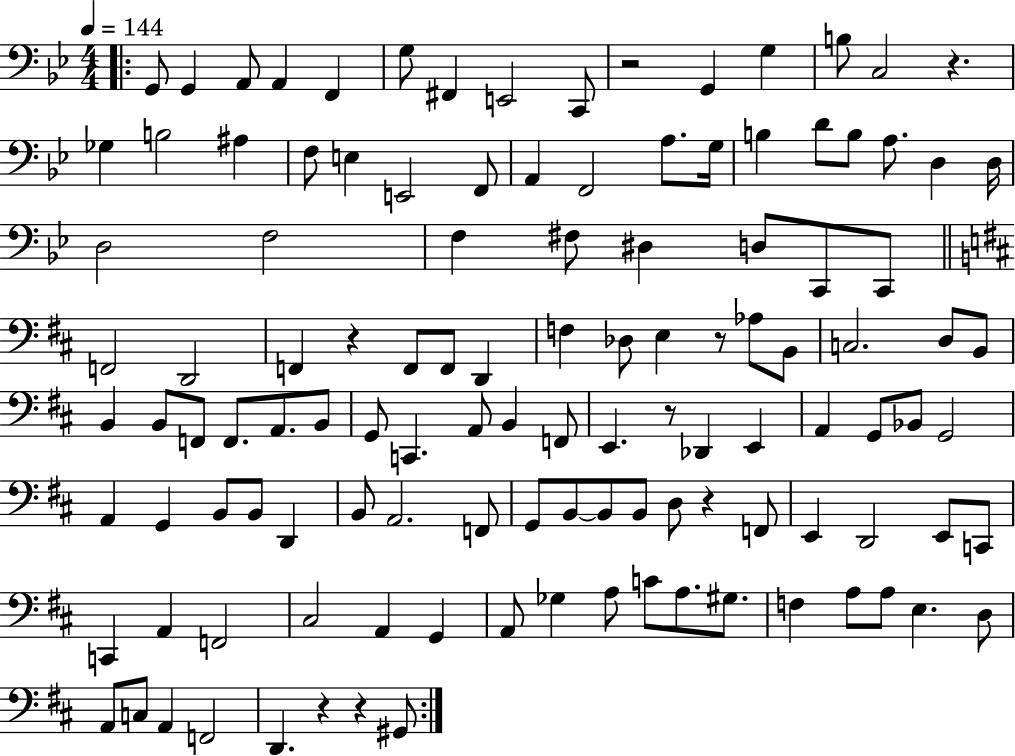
G2/e G2/q A2/e A2/q F2/q G3/e F#2/q E2/h C2/e R/h G2/q G3/q B3/e C3/h R/q. Gb3/q B3/h A#3/q F3/e E3/q E2/h F2/e A2/q F2/h A3/e. G3/s B3/q D4/e B3/e A3/e. D3/q D3/s D3/h F3/h F3/q F#3/e D#3/q D3/e C2/e C2/e F2/h D2/h F2/q R/q F2/e F2/e D2/q F3/q Db3/e E3/q R/e Ab3/e B2/e C3/h. D3/e B2/e B2/q B2/e F2/e F2/e. A2/e. B2/e G2/e C2/q. A2/e B2/q F2/e E2/q. R/e Db2/q E2/q A2/q G2/e Bb2/e G2/h A2/q G2/q B2/e B2/e D2/q B2/e A2/h. F2/e G2/e B2/e B2/e B2/e D3/e R/q F2/e E2/q D2/h E2/e C2/e C2/q A2/q F2/h C#3/h A2/q G2/q A2/e Gb3/q A3/e C4/e A3/e. G#3/e. F3/q A3/e A3/e E3/q. D3/e A2/e C3/e A2/q F2/h D2/q. R/q R/q G#2/e